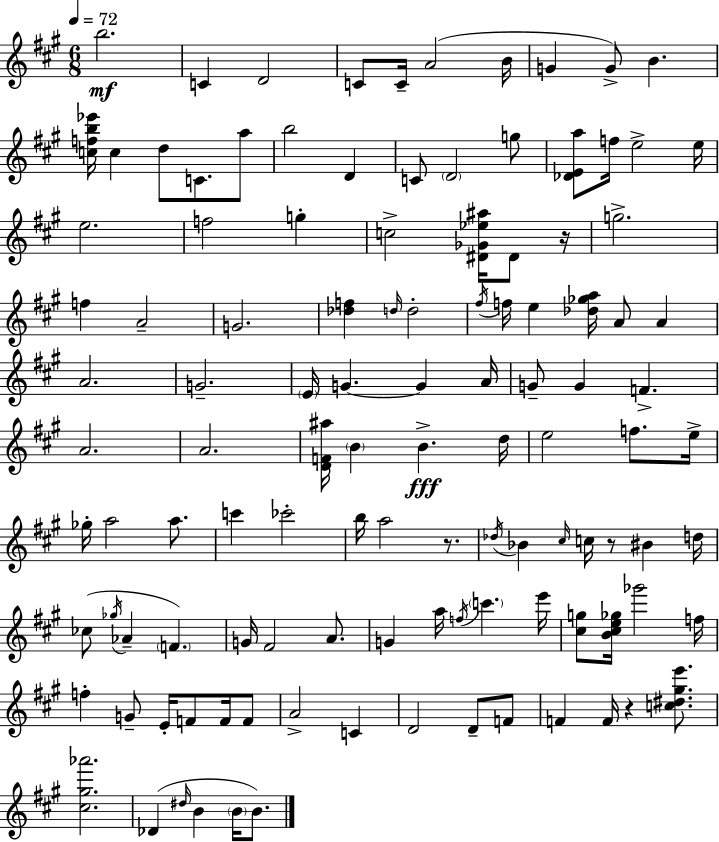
X:1
T:
M:6/8
L:1/8
Q:1/4=72
K:A
!mf!b6 | =C2 D4 | =C !tenuto!=C/2 (A4 B/2 | =G2 !accent!=G) B3 |
[=c=fb_e']/2 =c2 d =C3/2 a | b4 D2 | =C D4 =g | [_DEa] =f/2 !accent!e4 e/2 |
e6 | =f4 .=g2 | !accent!=c4 [^D_G_e^a]/2 ^D z/2 | !accent!=g6 |
=f2 !tenuto!A4 | =G6 | [_d=f]2 {=d/2} .=d4 | {/f/2} =f/2 e2 [_d_ga]/2 A A2 |
A6 | !tenuto!=G6 | E/2 =G3- =G2 A/2 | !tenuto!=G =G2 !accent!=F3 |
A6 | A6 | [D=F^a]/2 B2 !fff!!accent!B3 d/2 | e4 =f3/2 !accent!e/2 |
._g/2 a4 a3/2 | =c'2 ._c'4 | b/2 a4 z3/2 | {/_d/2} _B2 {c/2} =c/2 z ^B2 =d/2 |
(_c {/_g/2} !tenuto!_A2 =F3) | =G/2 F4 A3/2 | =G2 a/2 {/=f/2} =c'3 e'/2 | [c=g] [Bce_g]/2 _g'4 =f/2 |
.=f2 !tenuto!=G .E/2 =F =F/2 =F | !accent!A4 =C2 | D4 !tenuto!D =F | =F2 =F/2 z2 [=c^dge']3/2 |
[cg_a']6 | (_D2 {^d/2} B2 B/2 B3/2) |]